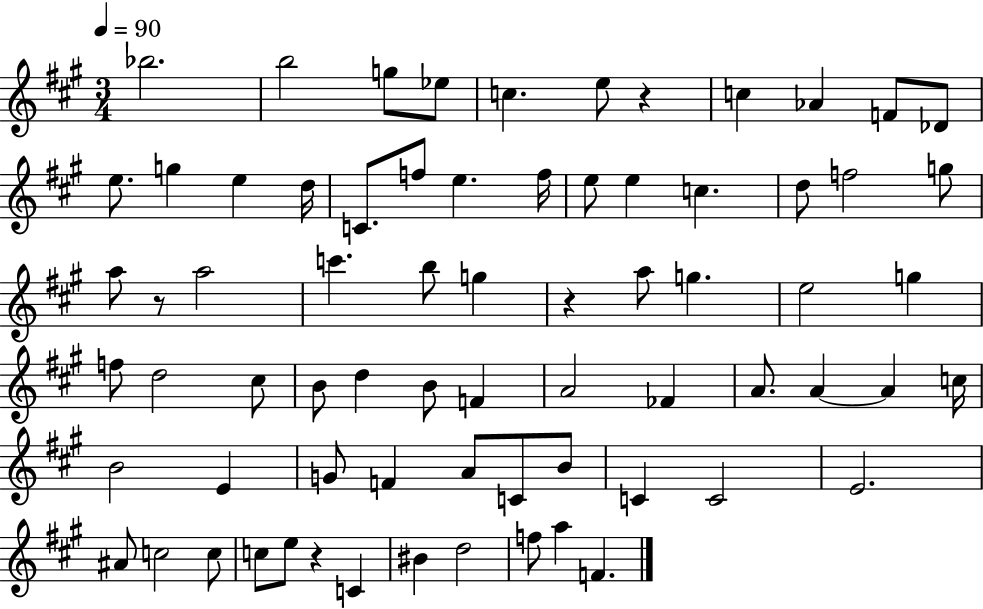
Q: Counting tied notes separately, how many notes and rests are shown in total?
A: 71